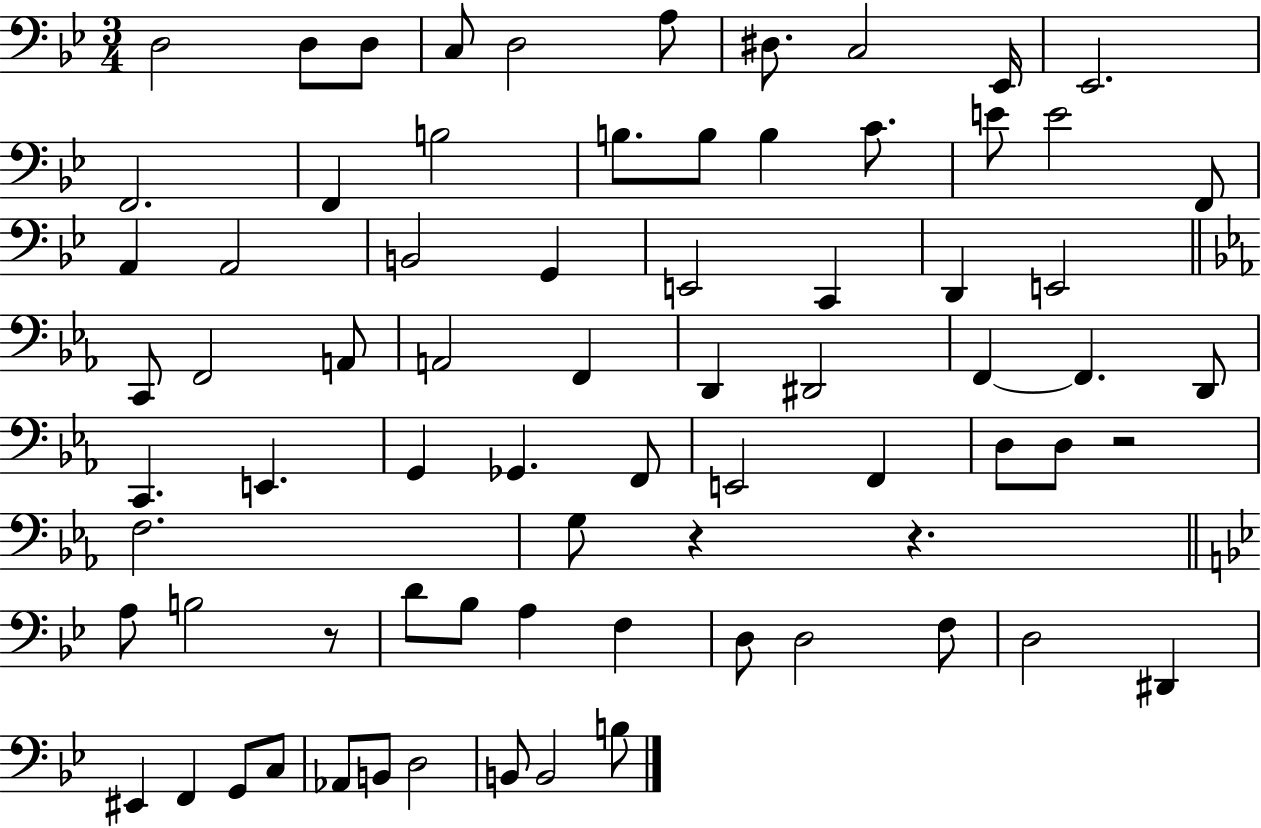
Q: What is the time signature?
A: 3/4